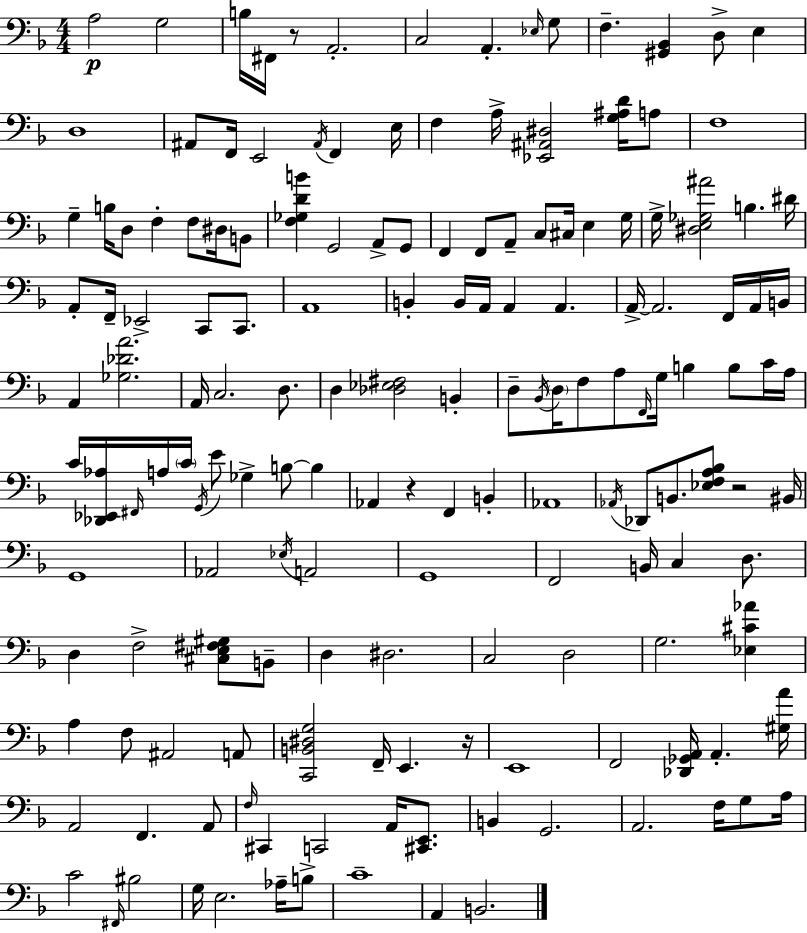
{
  \clef bass
  \numericTimeSignature
  \time 4/4
  \key f \major
  a2\p g2 | b16 fis,16 r8 a,2.-. | c2 a,4.-. \grace { ees16 } g8 | f4.-- <gis, bes,>4 d8-> e4 | \break d1 | ais,8 f,16 e,2 \acciaccatura { ais,16 } f,4 e16 | f4 a16-> <ees, ais, dis>2 <g ais d'>16 a8 | f1 | \break g4-- b16 d8 f4-. f8 dis16 b,8 | <f ges d' b'>4 g,2 a,8-> g,8 | f,4 f,8 a,8-- c8 cis16 e4 g16 | g16-> <dis e ges ais'>2 b4. dis'16 | \break a,8-. f,16-- ees,2-> c,8 c,8. | a,1 | b,4-. b,16 a,16 a,4 a,4. | a,16->~ a,2. f,16 a,16 b,16 | \break a,4 <ges des' a'>2. | a,16 c2. d8. | d4 <des ees fis>2 b,4-. | d8-- \acciaccatura { bes,16 } \parenthesize d16 f8 a8 \grace { f,16 } g16 b4 b8 c'16 a16 | \break c'16 <des, ees, aes>16 \grace { fis,16 } a16 \parenthesize c'16 \acciaccatura { g,16 } e'8 ges4-> b8~ b4 | aes,4 r4 f,4 b,4-. | aes,1 | \acciaccatura { aes,16 } des,8 b,8. <ees f a bes>8 r2 bis,16 | \break g,1 | aes,2 \acciaccatura { ees16 } a,2 | g,1 | f,2 b,16 c4 d8. | \break d4 f2-> <cis e fis gis>8 b,8-- | d4 dis2. | c2 d2 | g2. <ees cis' aes'>4 | \break a4 f8 ais,2 a,8 | <c, b, dis g>2 f,16-- e,4. r16 | e,1 | f,2 <des, ges, a,>16 a,4.-. <gis a'>16 | \break a,2 f,4. a,8 | \grace { f16 } cis,4 c,2 a,16 <cis, e,>8. | b,4 g,2. | a,2. f16 g8 a16 | \break c'2 \grace { fis,16 } bis2 | g16 e2. aes16-- b8-> | c'1-- | a,4 b,2. | \break \bar "|."
}